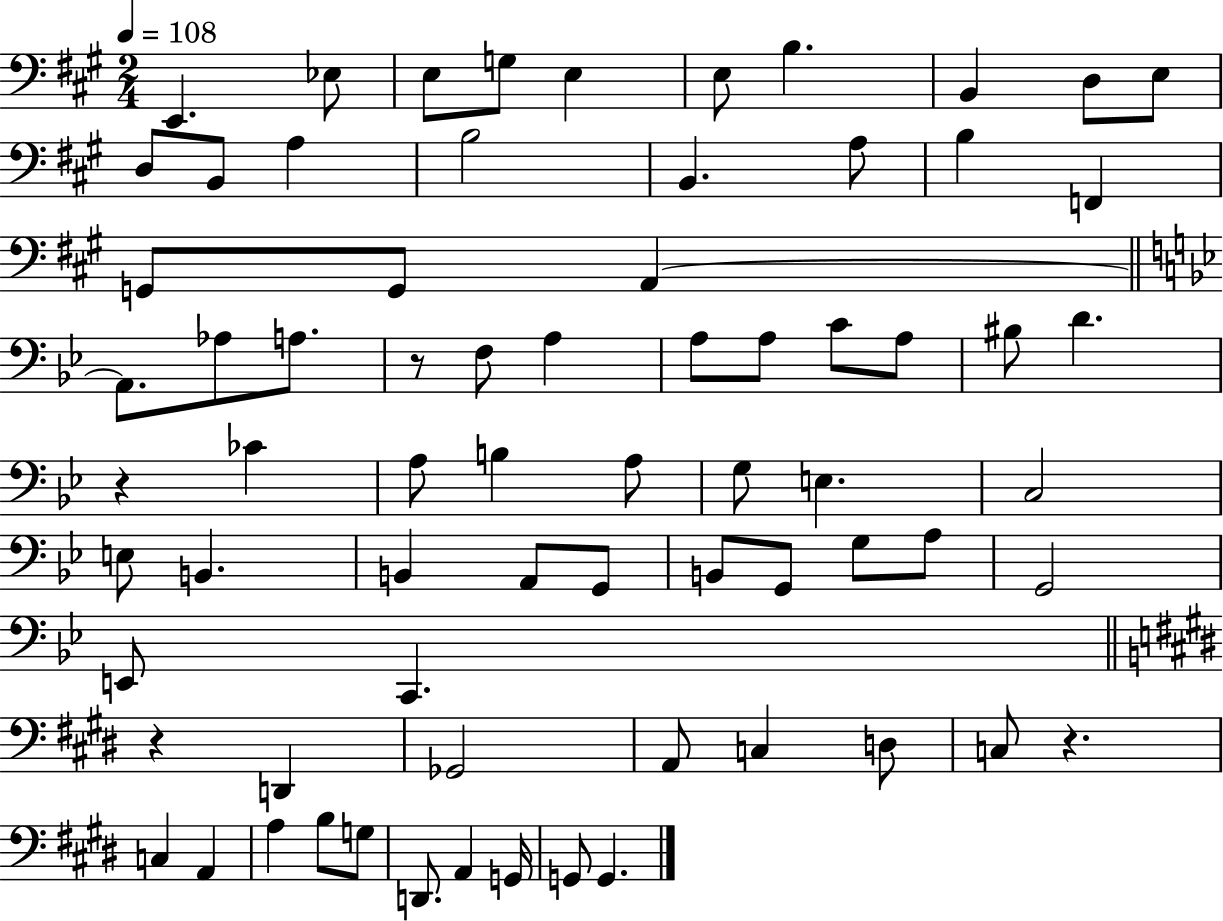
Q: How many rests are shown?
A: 4